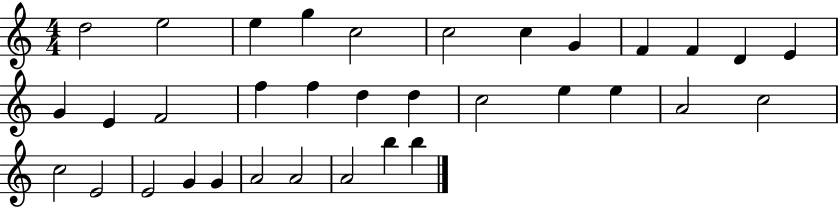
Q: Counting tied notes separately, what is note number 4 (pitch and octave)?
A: G5